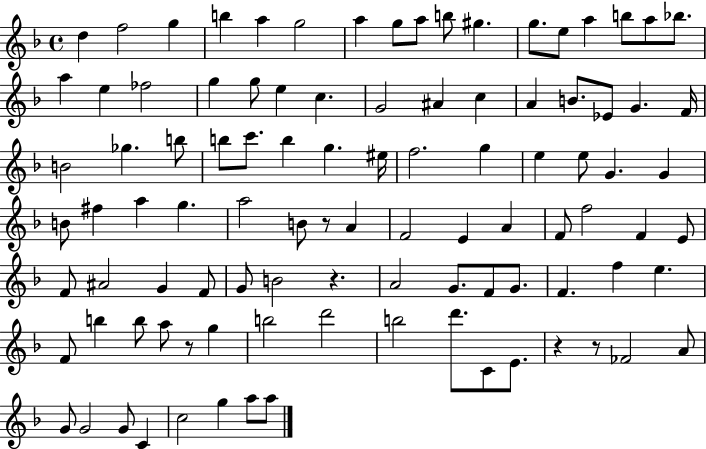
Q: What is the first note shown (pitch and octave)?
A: D5